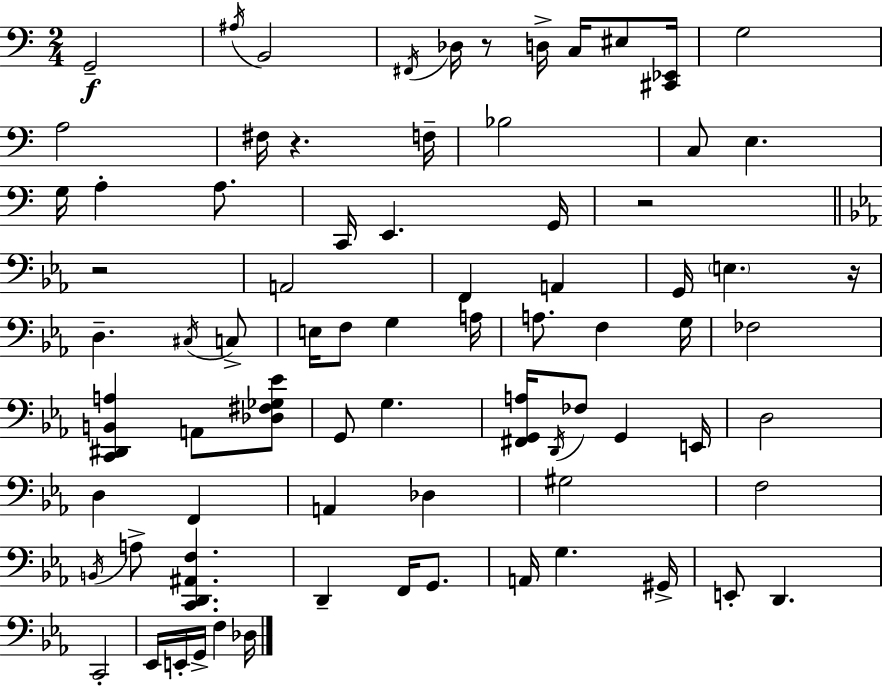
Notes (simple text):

G2/h {A#3/s} B2/h {F#2/s} Db3/s R/e D3/s C3/s E#3/e [C#2,Eb2]/s G3/h A3/h F#3/s R/q. F3/s Bb3/h C3/e E3/q. G3/s A3/q A3/e. C2/s E2/q. G2/s R/h R/h A2/h F2/q A2/q G2/s E3/q. R/s D3/q. {C#3/s} C3/e E3/s F3/e G3/q A3/s A3/e. F3/q G3/s Fb3/h [C2,D#2,B2,A3]/q A2/e [Db3,F#3,Gb3,Eb4]/e G2/e G3/q. [F#2,G2,A3]/s {D2/s} Fb3/e G2/q E2/s D3/h D3/q F2/q A2/q Db3/q G#3/h F3/h {B2/s} A3/e [C2,D2,A#2,F3]/q. D2/q F2/s G2/e. A2/s G3/q. G#2/s E2/e D2/q. C2/h Eb2/s E2/s G2/s F3/q Db3/s